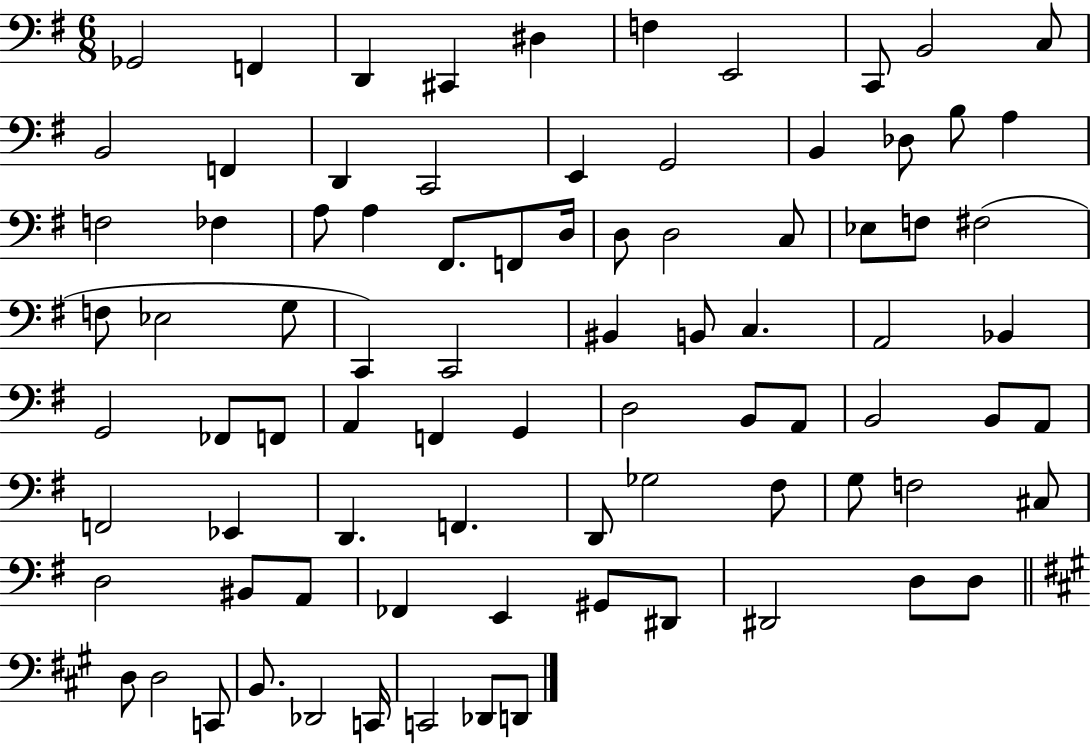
{
  \clef bass
  \numericTimeSignature
  \time 6/8
  \key g \major
  ges,2 f,4 | d,4 cis,4 dis4 | f4 e,2 | c,8 b,2 c8 | \break b,2 f,4 | d,4 c,2 | e,4 g,2 | b,4 des8 b8 a4 | \break f2 fes4 | a8 a4 fis,8. f,8 d16 | d8 d2 c8 | ees8 f8 fis2( | \break f8 ees2 g8 | c,4) c,2 | bis,4 b,8 c4. | a,2 bes,4 | \break g,2 fes,8 f,8 | a,4 f,4 g,4 | d2 b,8 a,8 | b,2 b,8 a,8 | \break f,2 ees,4 | d,4. f,4. | d,8 ges2 fis8 | g8 f2 cis8 | \break d2 bis,8 a,8 | fes,4 e,4 gis,8 dis,8 | dis,2 d8 d8 | \bar "||" \break \key a \major d8 d2 c,8 | b,8. des,2 c,16 | c,2 des,8 d,8 | \bar "|."
}